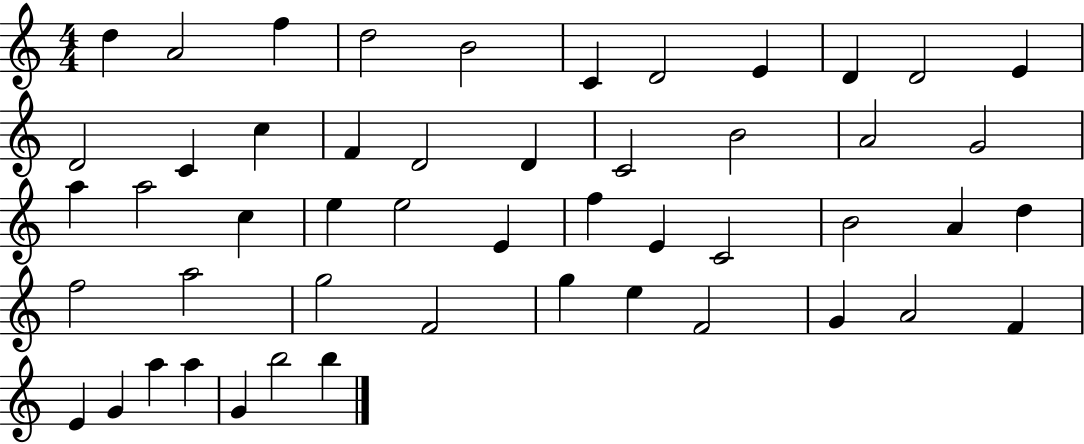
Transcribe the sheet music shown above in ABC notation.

X:1
T:
M:4/4
L:1/8
K:C
d2 A4 f2 | d4 B4 | C2 D4 E2 | D2 D4 E2 |
D4 C2 c2 | F2 D4 D2 | C4 B4 | A4 G4 |
a2 a4 c2 | e2 e4 E2 | f2 E2 C4 | B4 A2 d2 |
f4 a4 | g4 F4 | g2 e2 F4 | G2 A4 F2 |
E2 G2 a2 a2 | G2 b4 b2 |]